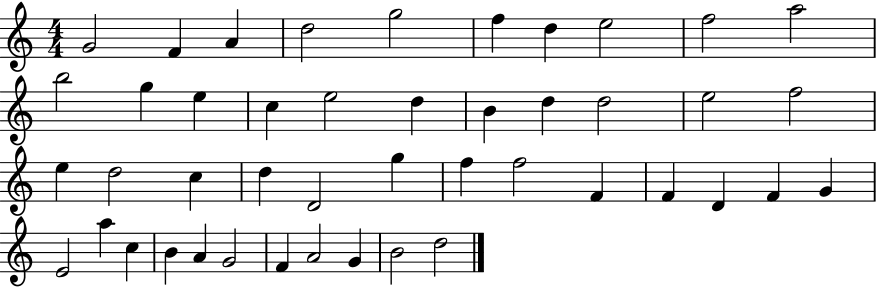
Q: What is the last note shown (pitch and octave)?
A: D5